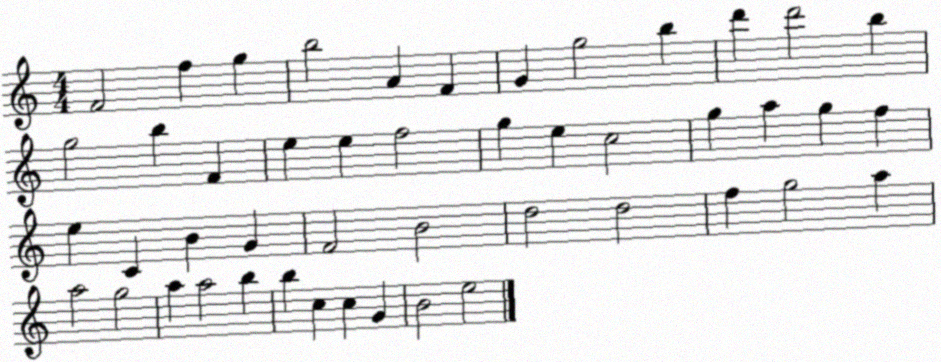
X:1
T:
M:4/4
L:1/8
K:C
F4 f2 g2 | b4 A2 F2 | G2 g4 b2 | d'2 d'4 b2 |
g4 b2 F2 | e2 e2 f4 | g2 e2 c4 | g2 a2 g2 f2 |
e2 C2 B2 G2 | F4 B4 | d4 d4 | f2 g4 a2 |
a4 g4 | a2 a4 b2 | b2 c2 c2 G2 | B4 e4 |]